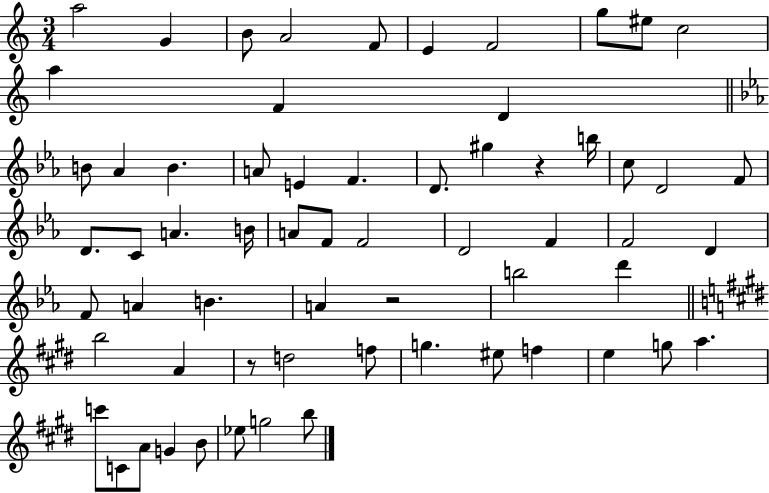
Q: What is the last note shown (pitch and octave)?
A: B5